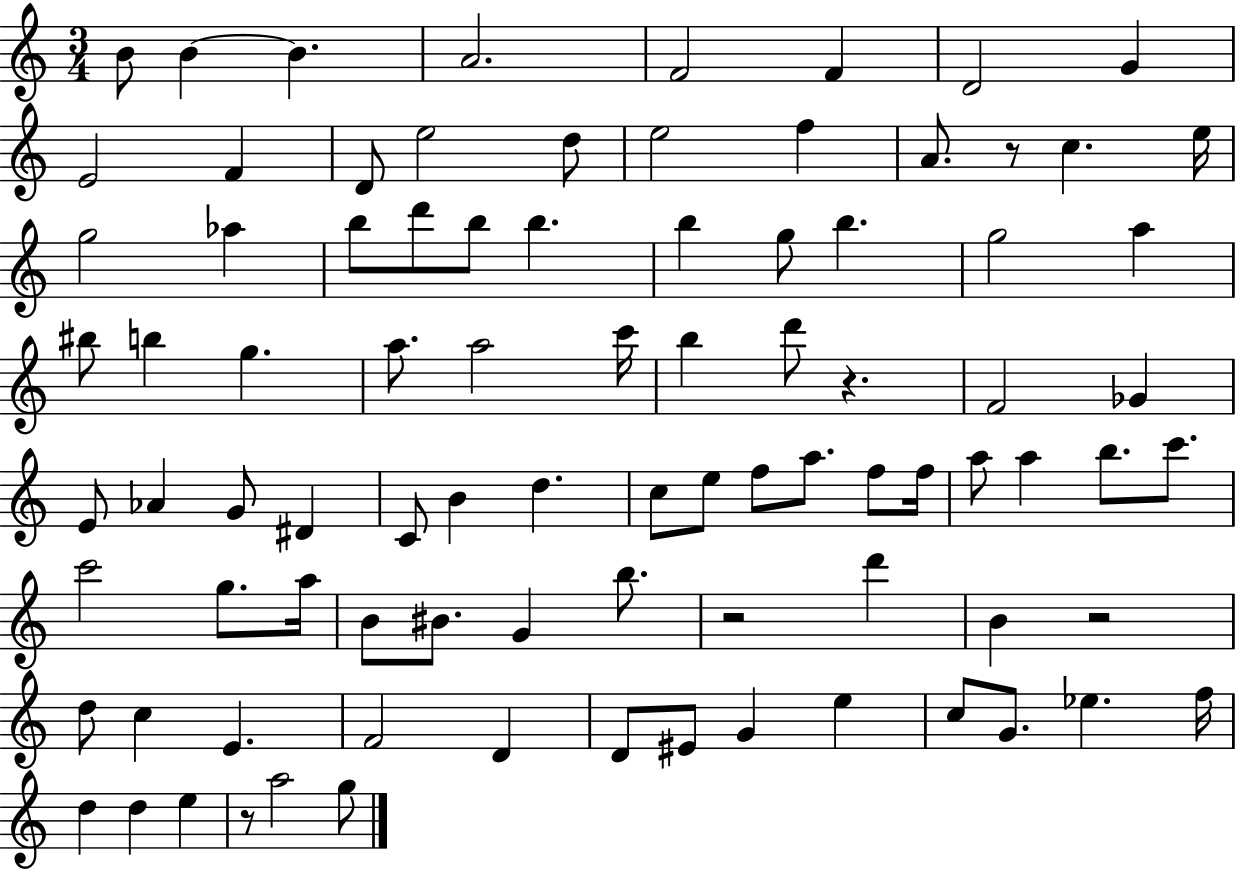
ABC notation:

X:1
T:
M:3/4
L:1/8
K:C
B B2- B3 | A6 | F4 F2 | D4 G2 |
E4 F2 | D e4 d | e4 f2 | A3/2 z c3 e/2 |
g4 _a2 | b d' b b3 | b2 g b3 | g4 a2 |
^b =b2 g3 | a3/2 a4 c'/2 | b2 d' z3 | F4 _G2 |
E _A2 G ^D2 | C B2 d3 | c e f a3/2 f f/2 | a a2 b3/2 c'3/2 |
c'4 g3/2 a/2 | B ^B3/2 G2 =b3/2 | z4 d'2 | B2 z4 |
d c2 E3 | F4 D2 | D ^E G2 =e2 | c G3/2 _e3 f/2 |
d2 d2 e2 | z a4 g |]